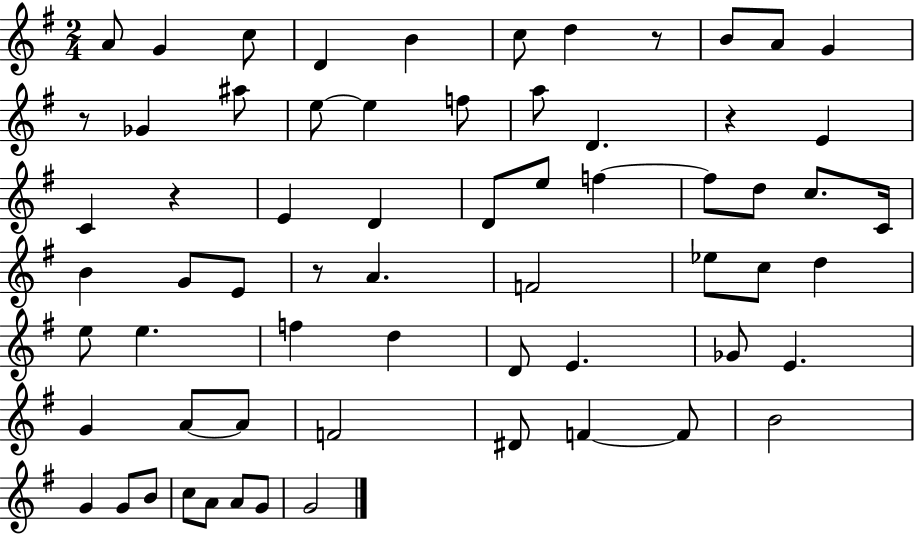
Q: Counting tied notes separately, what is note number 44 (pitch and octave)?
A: E4